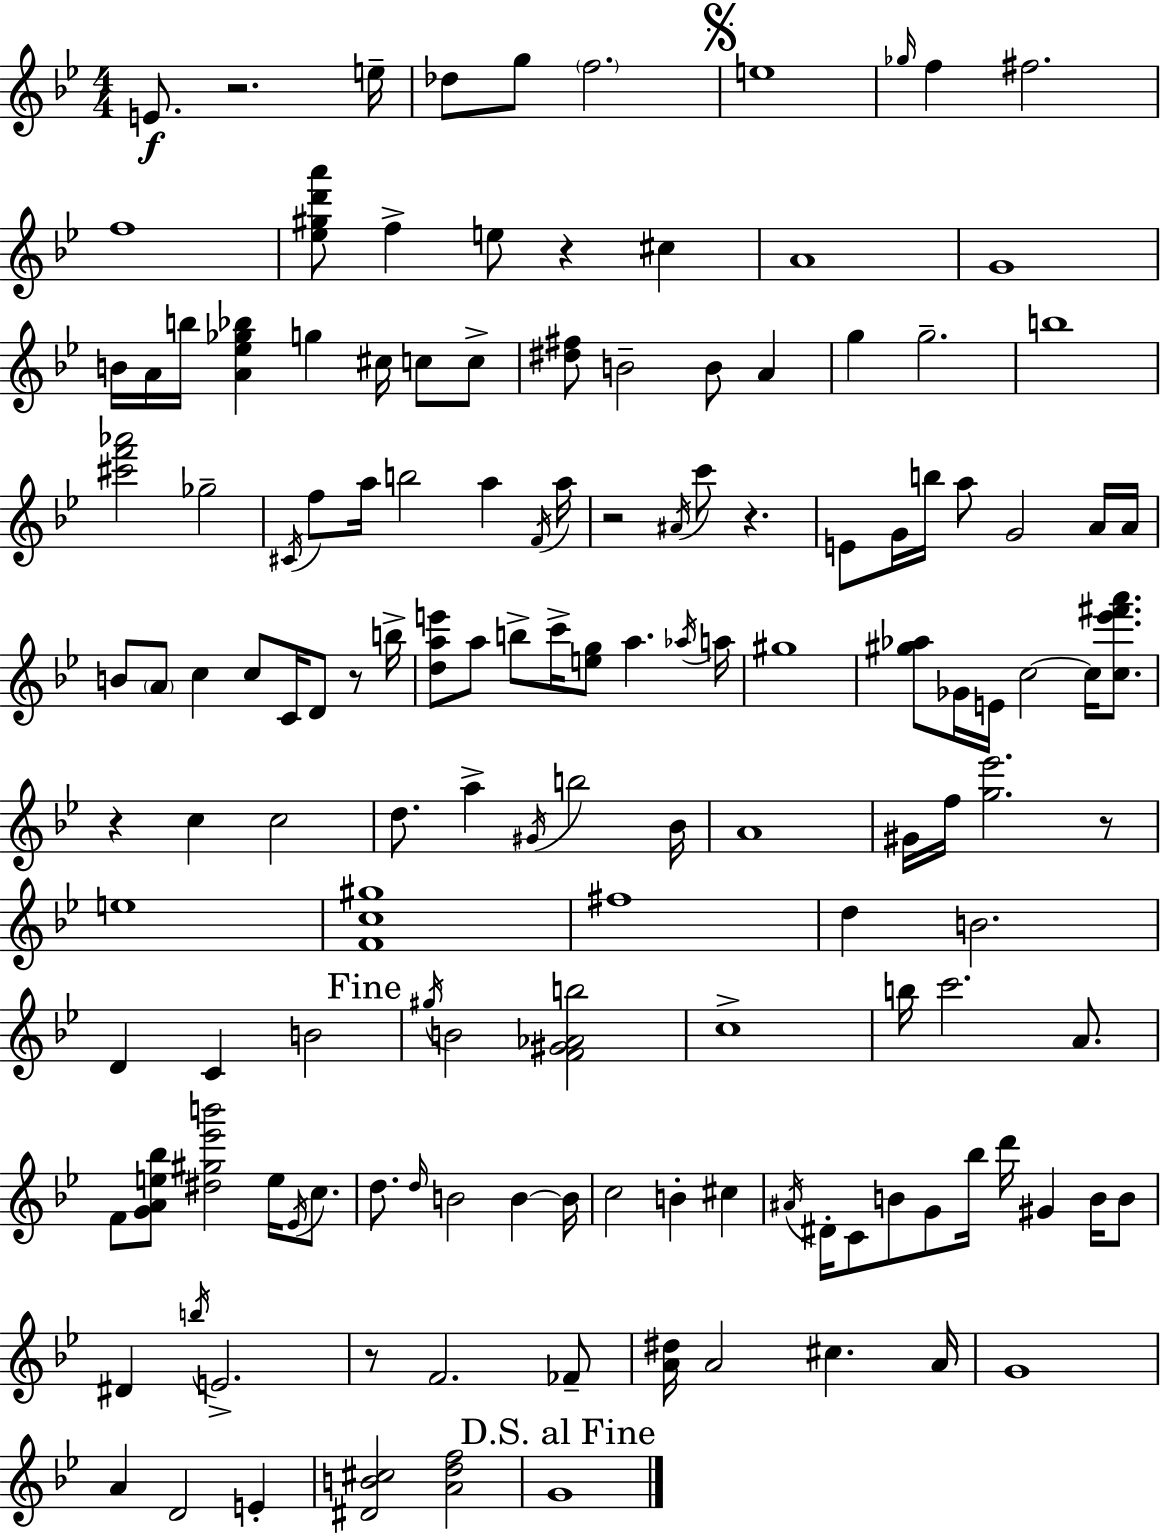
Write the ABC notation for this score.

X:1
T:
M:4/4
L:1/8
K:Gm
!f!=E3/2 z6 !tenuto!=e/2 | _d g f6 !segno!| =e8 | {_g/2} f2 ^f6 |
f8 | [e^gd'a'] !accent!f2 =e z2 ^c2 | A8 | G8 |
=B/2 A/2 =b/2 [Ae_g_b]2 =g2 ^c/2 =c !accent!=c | [^d^f] !tenuto!=B4 =B A2 | g2 !tenuto!g6 | =b8 |
[^c'f'_a']4 !tenuto!_g4 | {/^C/2} f a/2 =b4 a2 {/F/2} a/2 | z4 {/^A/2} c' z3 | =E G/2 =b/2 a G4 A/2 A/2 |
=B A c2 c C/2 D z !accent!=b/2 | [da=e'] a !accent!=b !accent!c'/2 [=eg] a3 {/_a/2} =a/2 | ^g8 | [^g_a] _G/2 =E/2 c4- c/2 [c_e'^f'=a']3/2 |
z2 c2 c4 | d3/2 !accent!a2 {/^G/2} =b4 _B/2 | A8 | ^G/2 f/2 [=ge']6 z |
=e8 | [Fc^g]8 | ^f8 | d2 =B6 |
D2 C2 =B4 "^Fine"| {/^g/2} =B4 [F^G_A=b]4 | !accent!c8 | =b/2 c'6 A3/2 |
F [GA=eb] [^d^g_e'=b']4 =e/2 {/_E/2} c3/2 | d3/2 {d/2} =B4 =B2- =B/2 | c4 .=B2 ^c2 | {/^A/2} .^D/2 C =B G _b/2 =d'/2 ^G2 =B/2 =B |
^D2 {/=b/2} !accent!=E6 | z F6 !tenuto!_F | [A^d]/2 A4 ^c3 A/2 | G8 |
A2 D4 .=E2 | [^D=B^c]4 [A=df]4 | G8 "^D.S. al Fine"|]